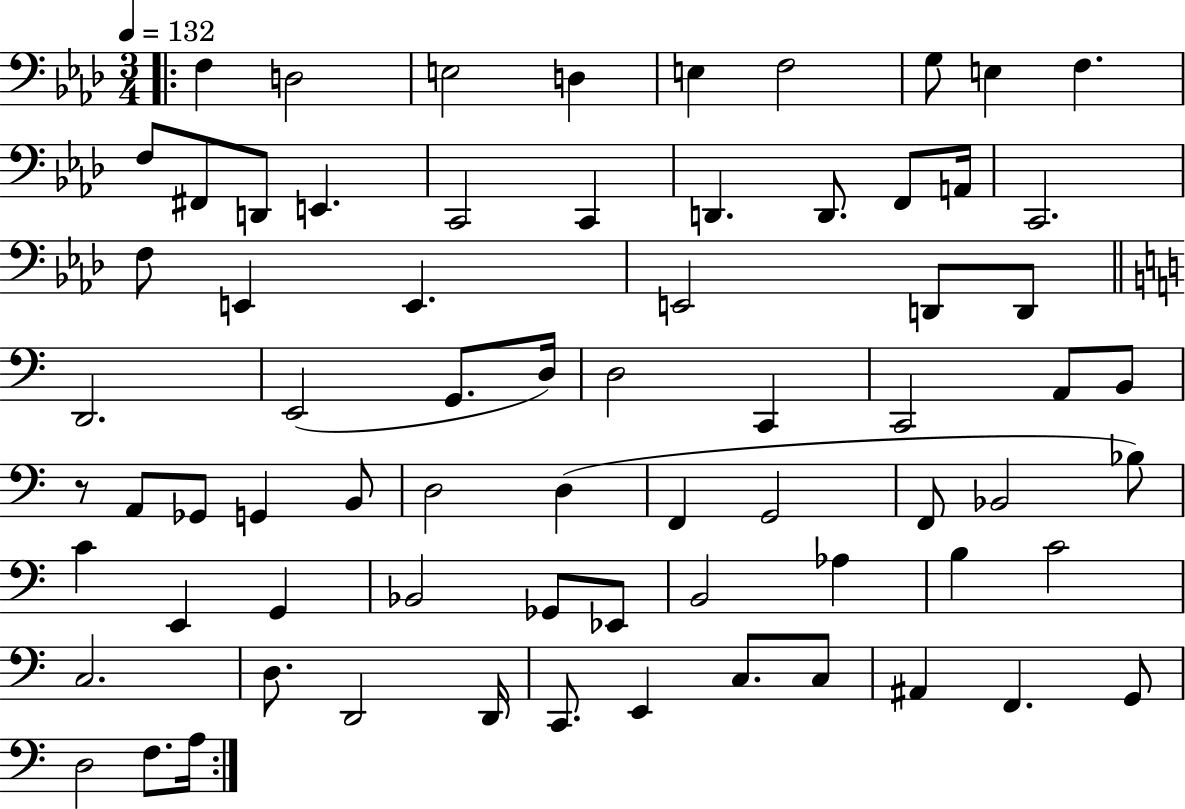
X:1
T:
M:3/4
L:1/8
Q:1/4=132
K:Ab clef=bass
|: F,2 =D,4 | =E,4 =D,2 | =E,2 F,4 | G, =E,2 F,3 |
F, ^F,, =D,, =E,,3 | C,,4 C,,2 | =D,,3 =D,,3/2 F,, =A,,/2 | C,,6 |
F, =E,,2 =E,,3 | =E,,4 =D,, =D,, ||
K:C clef=bass
D,,6 | (E,,4 G,,3/2 D,/2) | D,4 C,,2 | C,,4 A,, B,, |
z A,, _G,, =G,,2 B,, | D,4 (D,2 | F,,2 G,,4 | F,, _B,,4 _B,) |
C2 E,,2 G,,2 | _B,,4 _G,, _E,, | B,,4 _A,2 | B,2 C4 |
C,6 | D,3/2 D,,4 D,,/2 | C,,3/2 E,,2 C,3/2 C, | ^A,,2 F,,3 G,, |
D,4 F,3/2 A,/2 :|